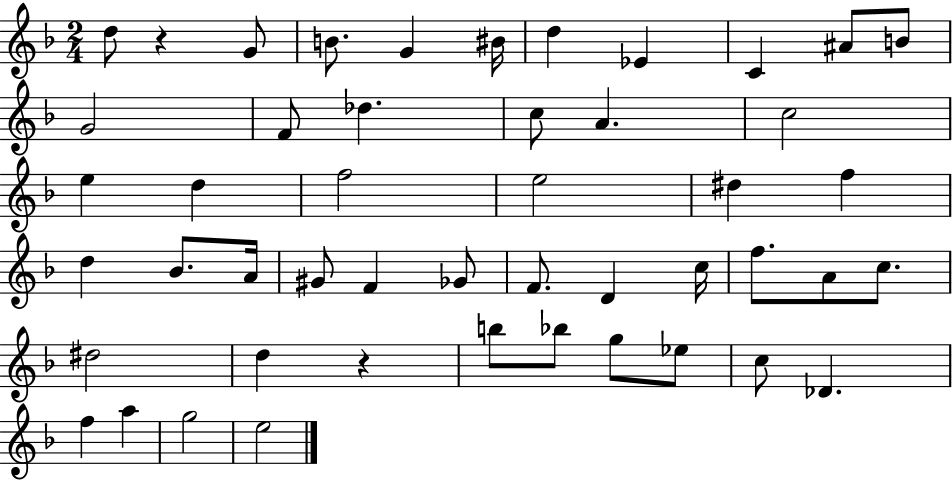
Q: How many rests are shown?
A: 2